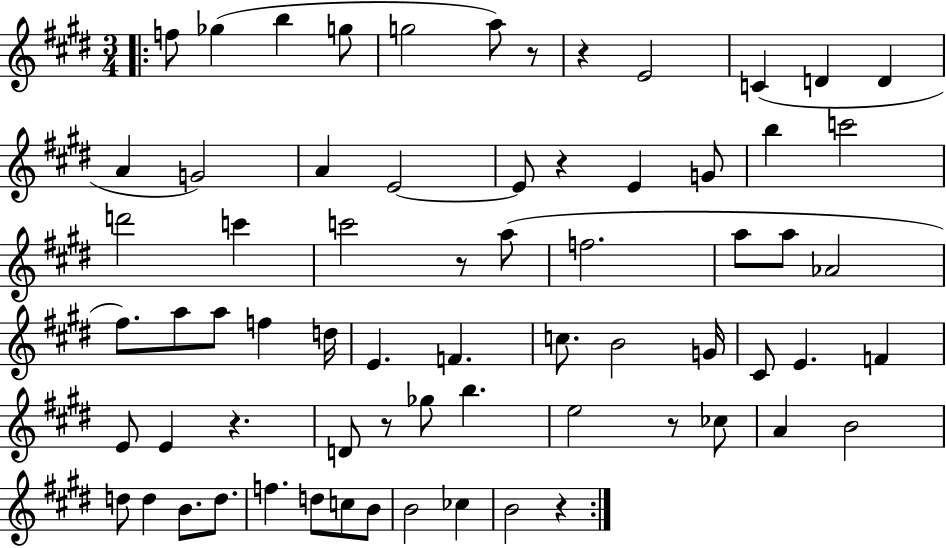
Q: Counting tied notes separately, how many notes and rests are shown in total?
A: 68